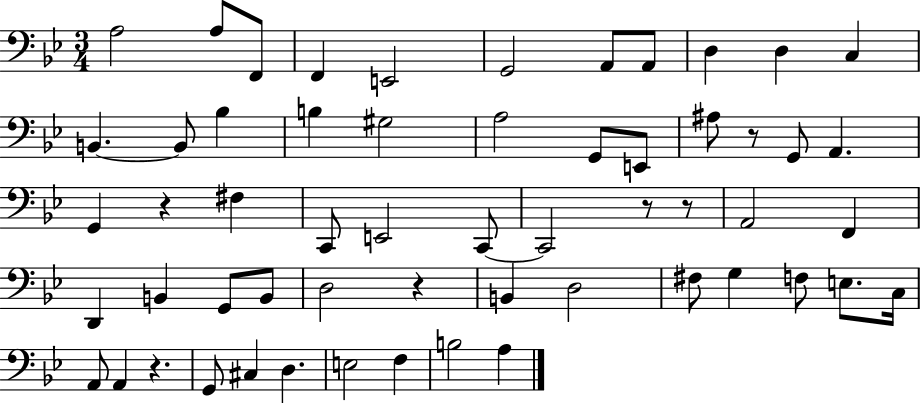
{
  \clef bass
  \numericTimeSignature
  \time 3/4
  \key bes \major
  a2 a8 f,8 | f,4 e,2 | g,2 a,8 a,8 | d4 d4 c4 | \break b,4.~ b,8 bes4 | b4 gis2 | a2 g,8 e,8 | ais8 r8 g,8 a,4. | \break g,4 r4 fis4 | c,8 e,2 c,8~ | c,2 r8 r8 | a,2 f,4 | \break d,4 b,4 g,8 b,8 | d2 r4 | b,4 d2 | fis8 g4 f8 e8. c16 | \break a,8 a,4 r4. | g,8 cis4 d4. | e2 f4 | b2 a4 | \break \bar "|."
}